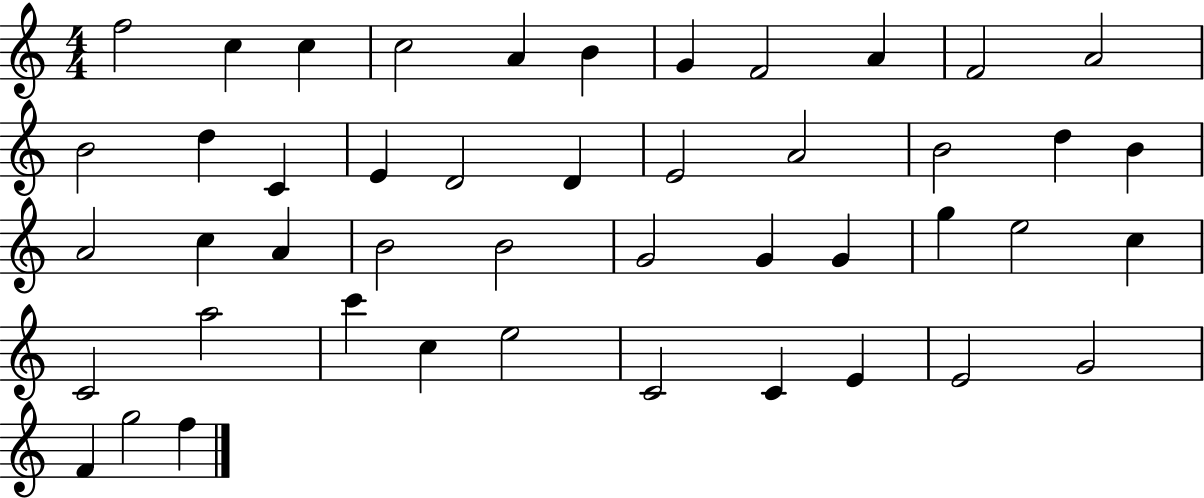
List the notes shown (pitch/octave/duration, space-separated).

F5/h C5/q C5/q C5/h A4/q B4/q G4/q F4/h A4/q F4/h A4/h B4/h D5/q C4/q E4/q D4/h D4/q E4/h A4/h B4/h D5/q B4/q A4/h C5/q A4/q B4/h B4/h G4/h G4/q G4/q G5/q E5/h C5/q C4/h A5/h C6/q C5/q E5/h C4/h C4/q E4/q E4/h G4/h F4/q G5/h F5/q